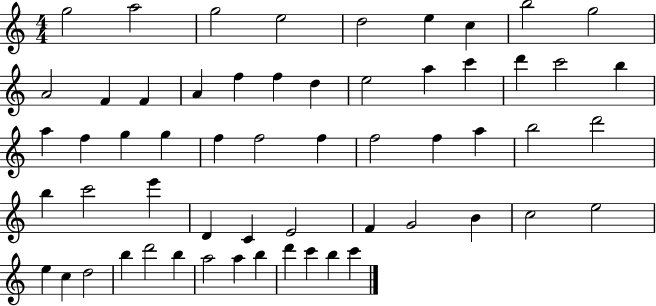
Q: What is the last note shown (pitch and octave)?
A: C6